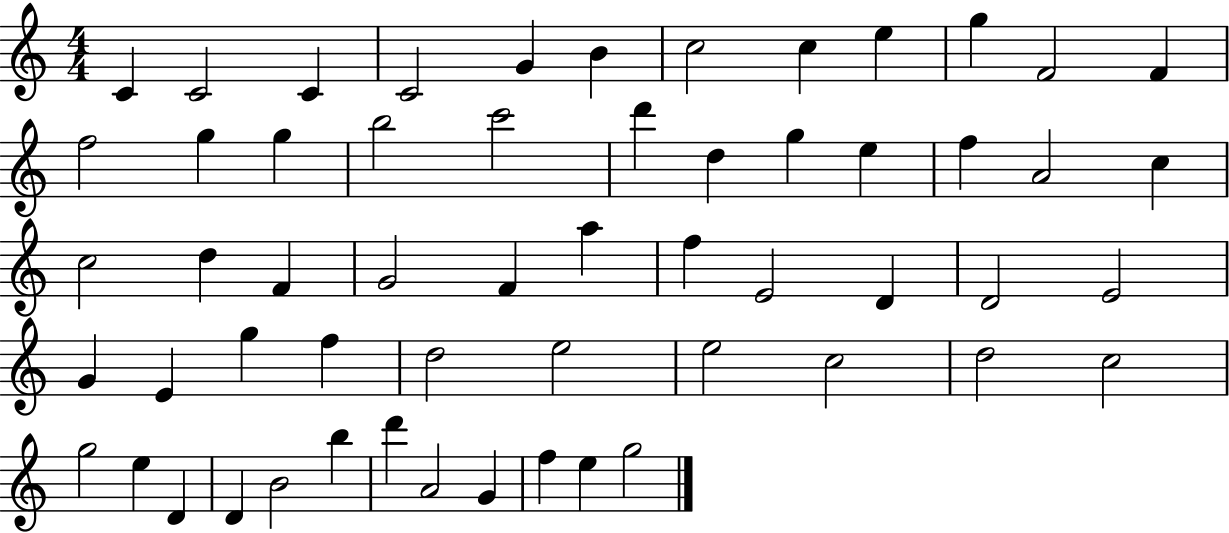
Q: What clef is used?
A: treble